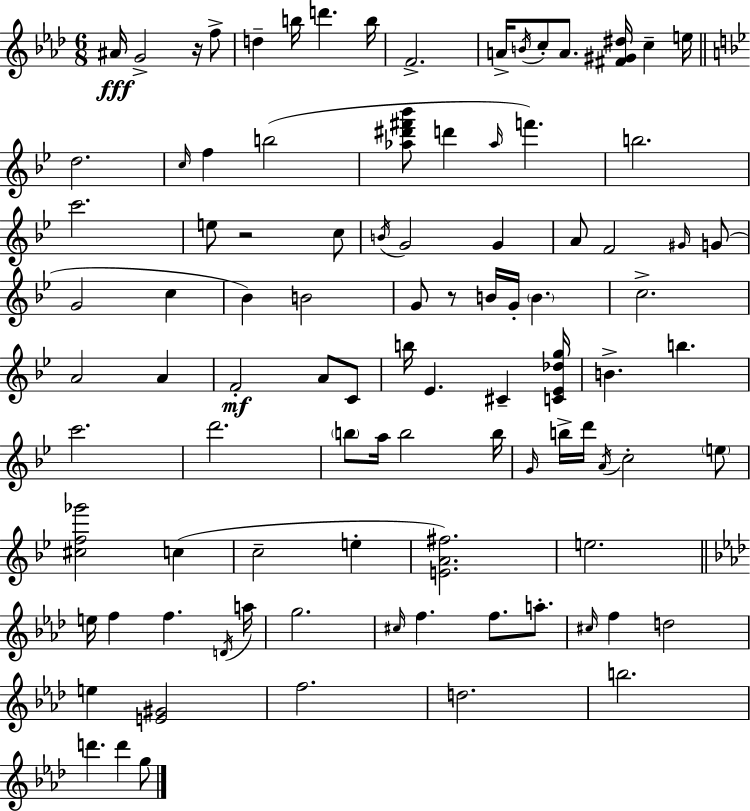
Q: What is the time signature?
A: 6/8